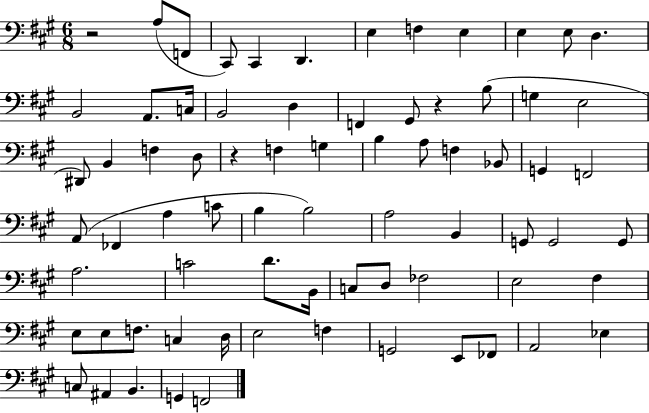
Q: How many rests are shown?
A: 3